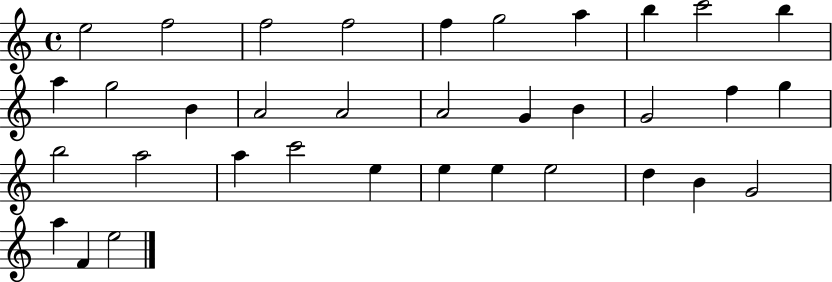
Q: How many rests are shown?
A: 0